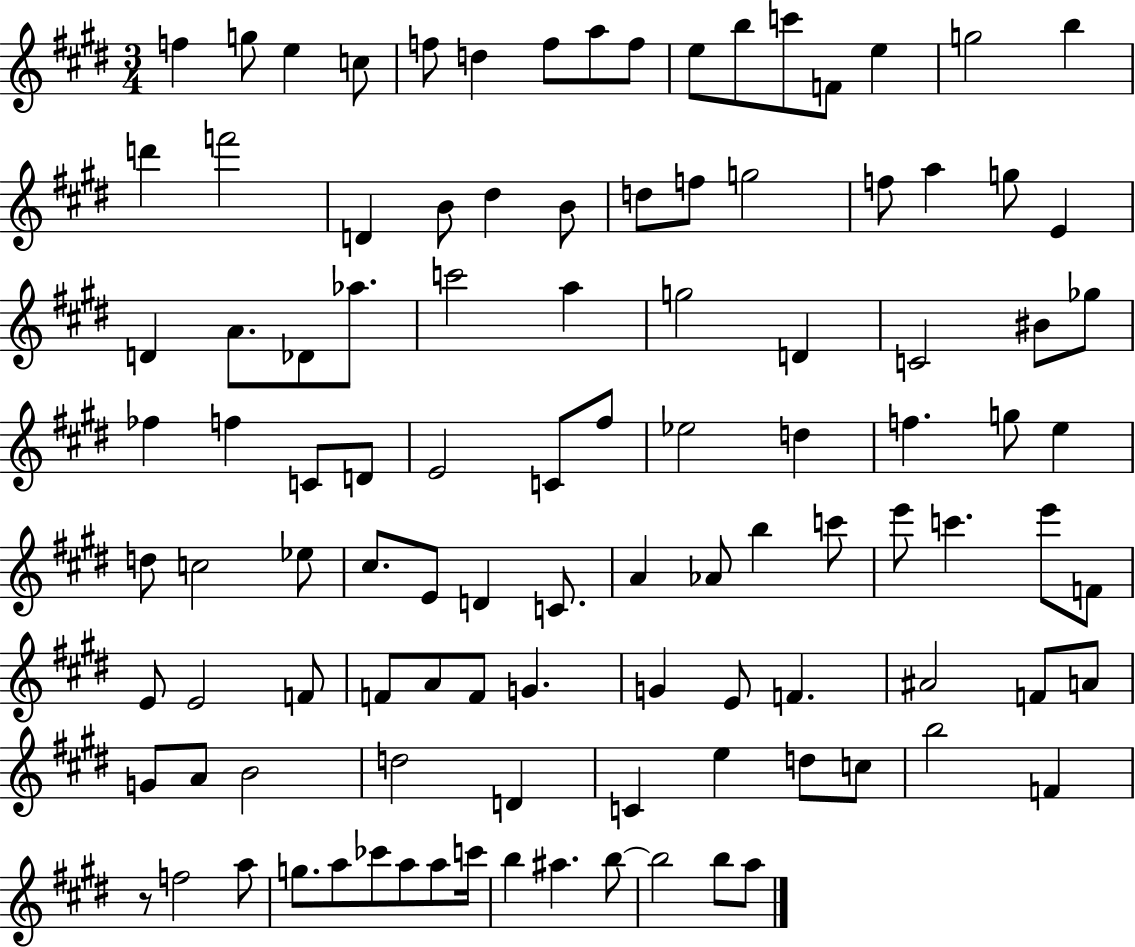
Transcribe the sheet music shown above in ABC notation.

X:1
T:
M:3/4
L:1/8
K:E
=f2 =g e2 =c | =f =d2 =f a =f | e b =c' =F e2 | =g4 b2 |
=d'2 =f'4 | =D2 B ^d2 B | =d =f =g4 | =f a2 =g E2 |
=D2 A3/2 _D _a3/2 | =c'4 a2 | =g4 =D2 | =C4 ^B _g |
_f2 =f2 =C =D | E4 =C f | _e4 =d2 | =f3 =g e2 |
=d =c4 _e | c3/2 E =D2 =C3/2 | A2 _A b2 =c' | e' =c'3 e' =F |
E E4 =F | =F A =F =G3 | =G2 E =F3 | ^A4 =F =A |
=G A B4 | =d4 =D2 | =C2 e2 =d =c | b4 =F2 |
z =f4 a | =g3/2 a _c' a a =c'/2 | b2 ^a3 b- | b4 b a |]